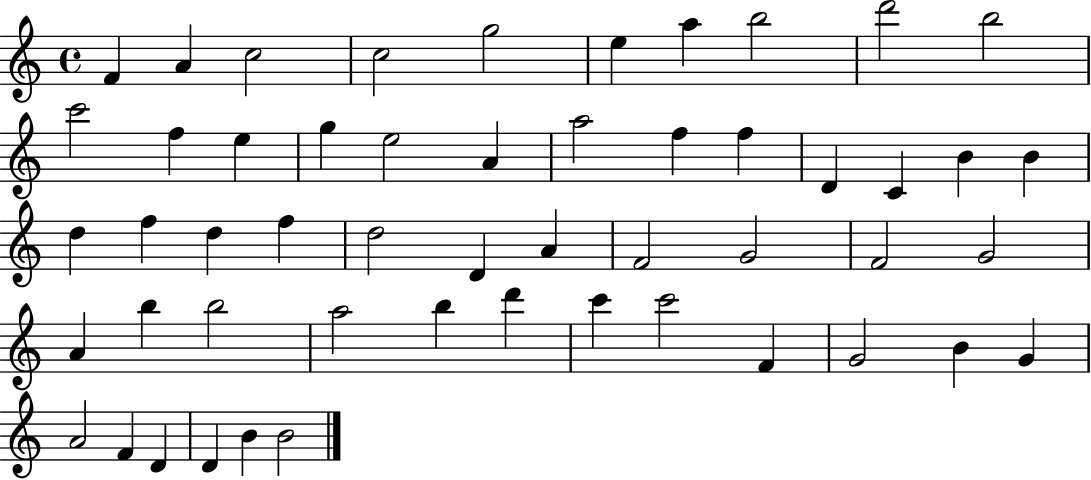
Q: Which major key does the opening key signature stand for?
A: C major